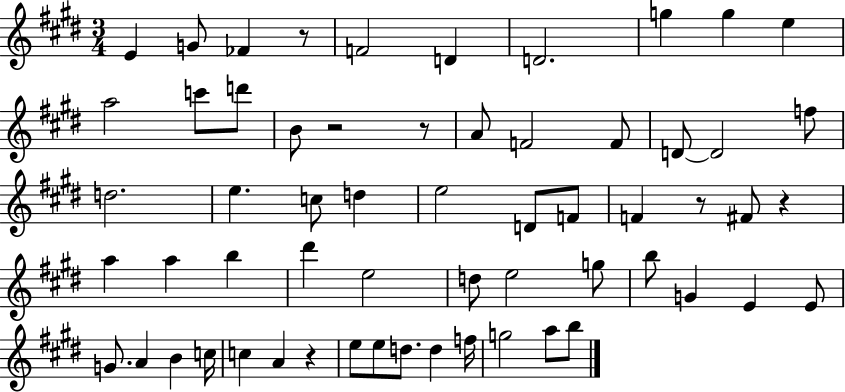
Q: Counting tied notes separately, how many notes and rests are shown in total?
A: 60